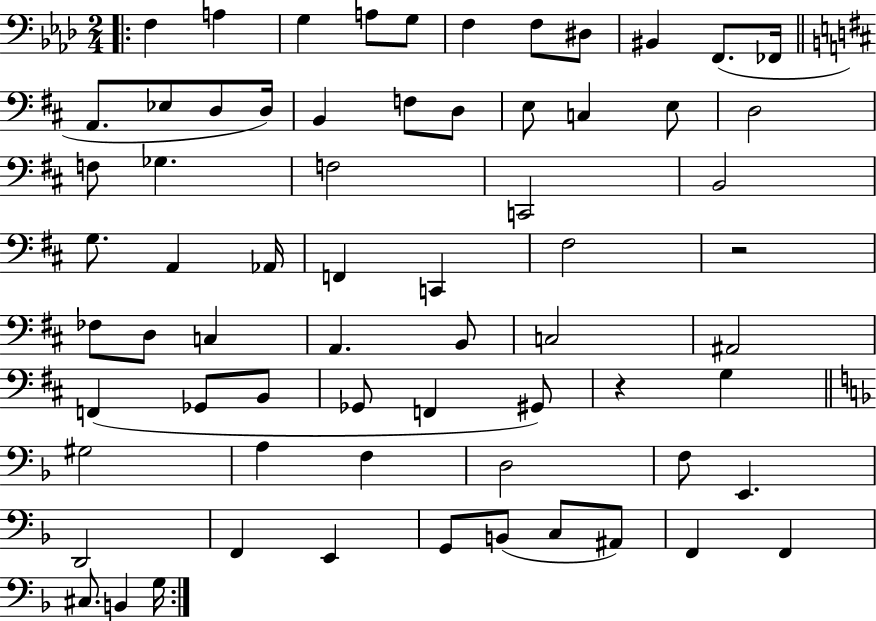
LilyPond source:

{
  \clef bass
  \numericTimeSignature
  \time 2/4
  \key aes \major
  \repeat volta 2 { \bar ".|:" f4 a4 | g4 a8 g8 | f4 f8 dis8 | bis,4 f,8.( fes,16 | \break \bar "||" \break \key b \minor a,8. ees8 d8 d16) | b,4 f8 d8 | e8 c4 e8 | d2 | \break f8 ges4. | f2 | c,2 | b,2 | \break g8. a,4 aes,16 | f,4 c,4 | fis2 | r2 | \break fes8 d8 c4 | a,4. b,8 | c2 | ais,2 | \break f,4( ges,8 b,8 | ges,8 f,4 gis,8) | r4 g4 | \bar "||" \break \key f \major gis2 | a4 f4 | d2 | f8 e,4. | \break d,2 | f,4 e,4 | g,8 b,8( c8 ais,8) | f,4 f,4 | \break cis8. b,4 g16 | }
}